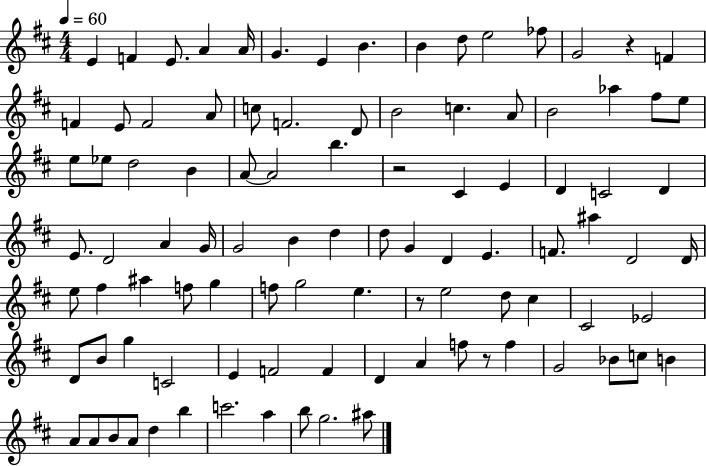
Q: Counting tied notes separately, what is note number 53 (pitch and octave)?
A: A#5